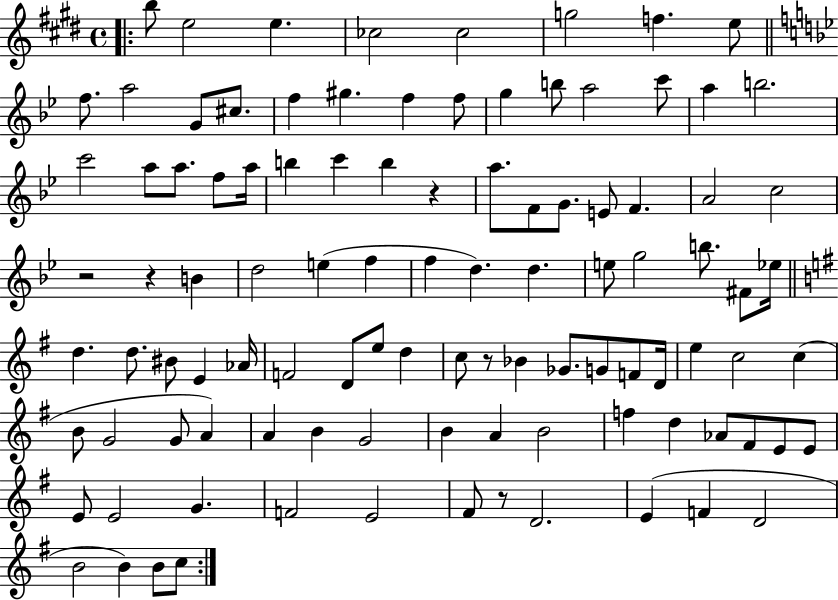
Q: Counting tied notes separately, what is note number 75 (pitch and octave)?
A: B4